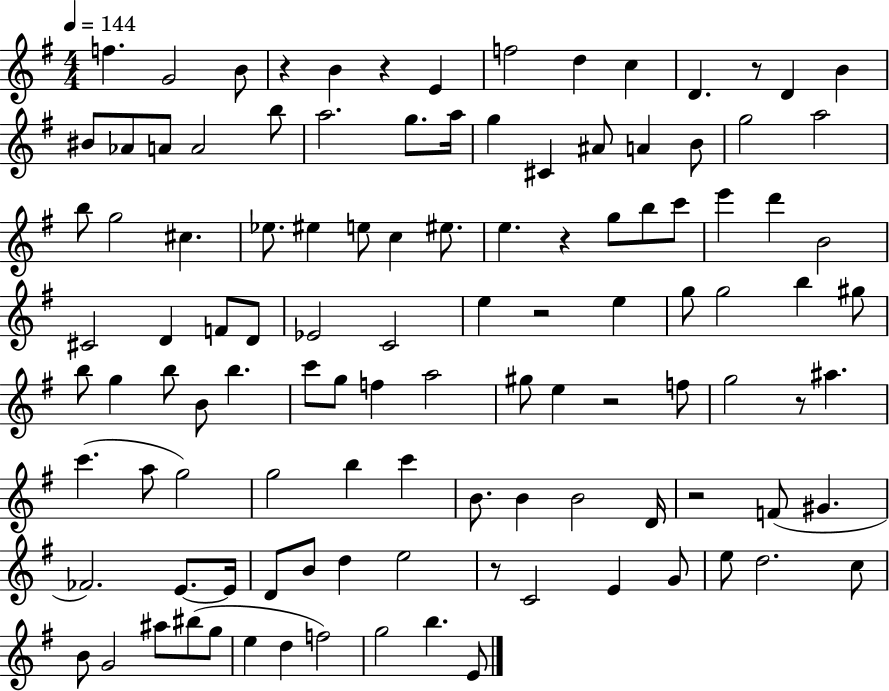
X:1
T:
M:4/4
L:1/8
Q:1/4=144
K:G
=f3 G4 B | z2 B2 z2 E2 | =f4 d2 c2 | D3 z D2 B2 |
^B _A =A =A4 =b | a6 g3/2 a/2 | g2 ^C2 ^A =A2 B | g4 a4 |
b g4 ^c3 | _e3/2 ^e2 =e c2 ^e3/2 | e3 z2 g b c' | e'2 d'2 B4 |
^C4 D2 =F D | _E4 C4 | e2 z4 e2 | g g4 b2 ^g |
b g2 b B b3 | c' g =f2 a4 | ^g e2 z4 =f | g4 z ^a3 |
(c'3 a g4) | g4 b2 c'2 | B3/2 B2 B4 D/2 | z4 (=F ^G3 |
_F6) E3/2- E/2 | D B d2 e4 | z C4 E2 G | e d6 c |
B G4 ^a (^b g | e2 d2 =f4) | g4 b3 E |]